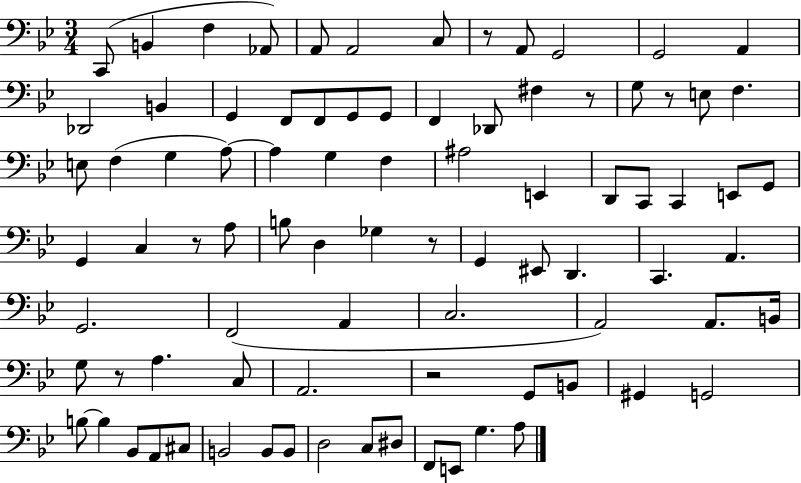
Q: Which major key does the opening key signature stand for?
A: Bb major